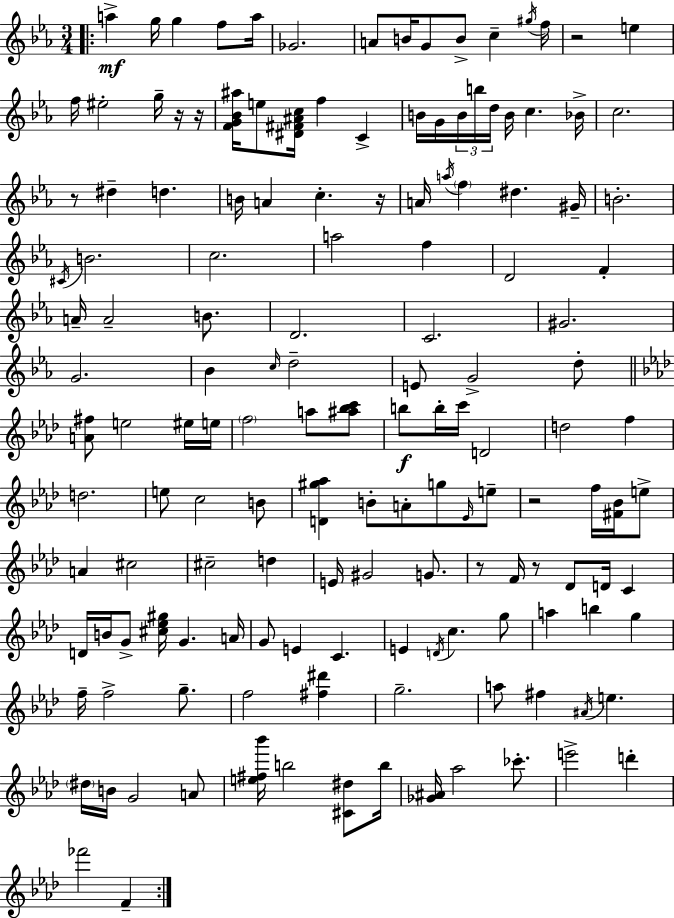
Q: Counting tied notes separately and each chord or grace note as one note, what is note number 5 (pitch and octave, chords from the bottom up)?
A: A5